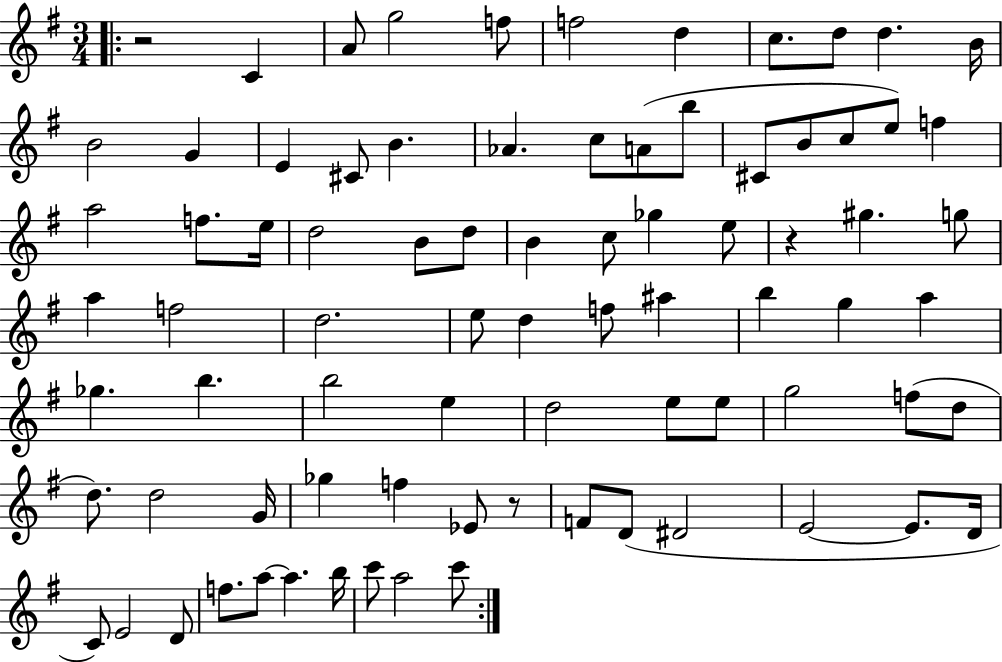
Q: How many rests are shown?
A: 3